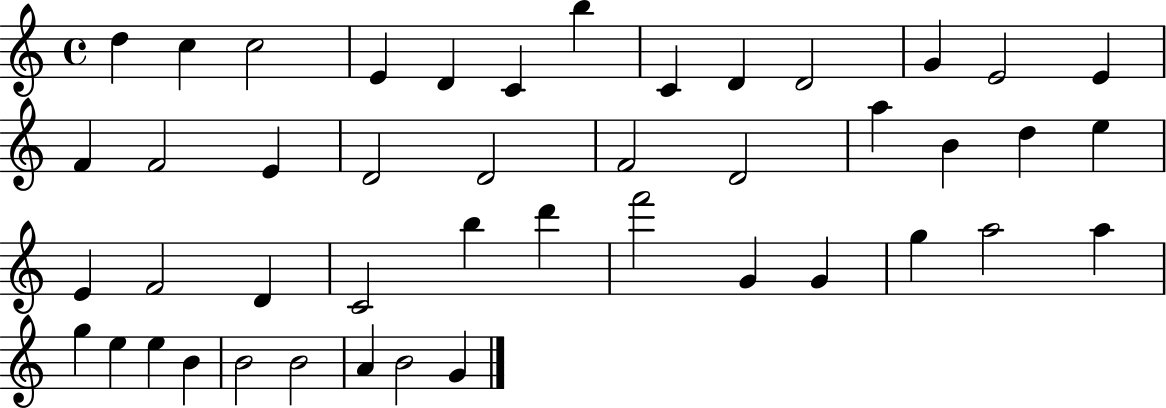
D5/q C5/q C5/h E4/q D4/q C4/q B5/q C4/q D4/q D4/h G4/q E4/h E4/q F4/q F4/h E4/q D4/h D4/h F4/h D4/h A5/q B4/q D5/q E5/q E4/q F4/h D4/q C4/h B5/q D6/q F6/h G4/q G4/q G5/q A5/h A5/q G5/q E5/q E5/q B4/q B4/h B4/h A4/q B4/h G4/q